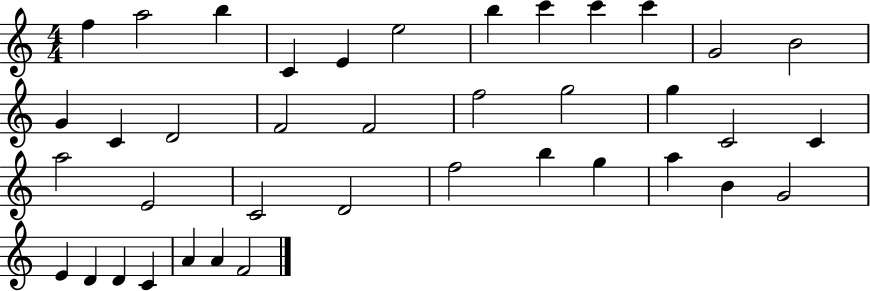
{
  \clef treble
  \numericTimeSignature
  \time 4/4
  \key c \major
  f''4 a''2 b''4 | c'4 e'4 e''2 | b''4 c'''4 c'''4 c'''4 | g'2 b'2 | \break g'4 c'4 d'2 | f'2 f'2 | f''2 g''2 | g''4 c'2 c'4 | \break a''2 e'2 | c'2 d'2 | f''2 b''4 g''4 | a''4 b'4 g'2 | \break e'4 d'4 d'4 c'4 | a'4 a'4 f'2 | \bar "|."
}